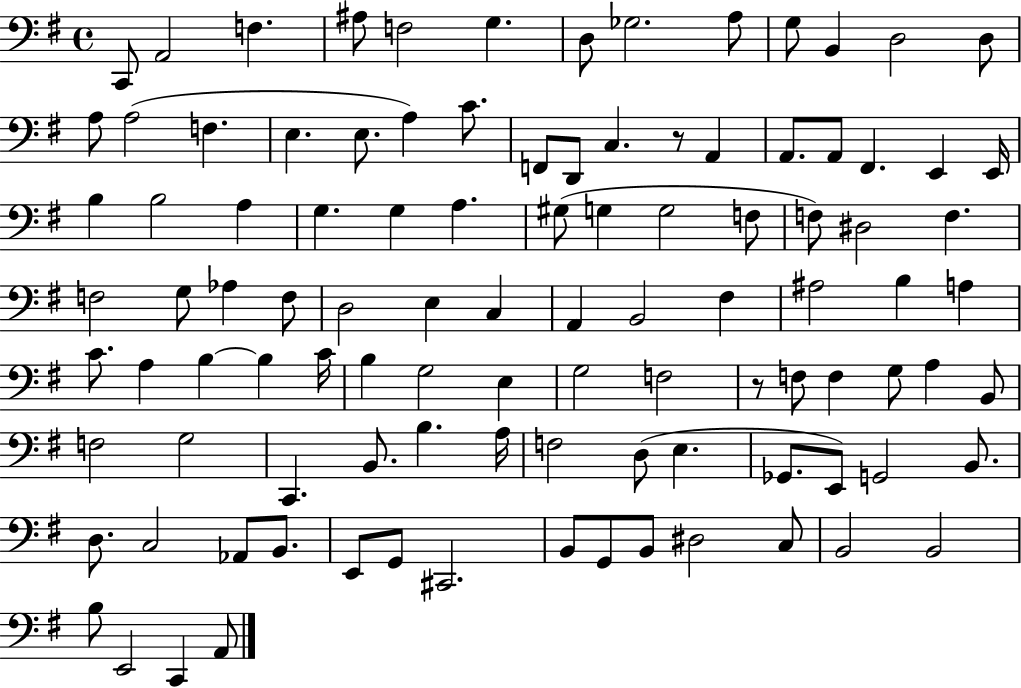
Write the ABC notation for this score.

X:1
T:
M:C
L:1/8
K:G clef=bass
C,, A,,4 =F,3 | ^A, =F,4 G,3 | D, _G,6 A, | G, B,,2 D,4 D, |
A, (A,4 =F,3 | E,3 E,3/2 A,2) C3/2 | =F,, D,, C,3 z A,,2 | A,,3/2 A,, F,,3 E,,2 E,,/2 |
B,2 B,4 A,2 | G,3 G,2 A,3 | (^G, =G,2 =G,4 =F, | =F,) ^D,4 =F,3 |
=F,4 G, _A,2 =F, | D,4 E,2 C,2 | A,,2 B,,4 F,2 | ^A,4 B,2 =A,2 |
C3/2 A,2 B,2- B,2 C/2 | B,2 G,4 E,2 | G,4 =F,4 | z =F, =F,2 G, A,2 B,, |
=F,4 G,4 | C,,3 B,,3/2 B,3 A,/2 | =F,4 (D, E,3 | _G,,3/2 E,,) =G,,4 B,,3/2 |
D,3/2 C,4 _A,, B,,3/2 | E,, G,, ^C,,6 | B,, G,, B,, ^D,4 C, | B,,4 B,,4 |
B, E,,4 C,,2 A,, |]